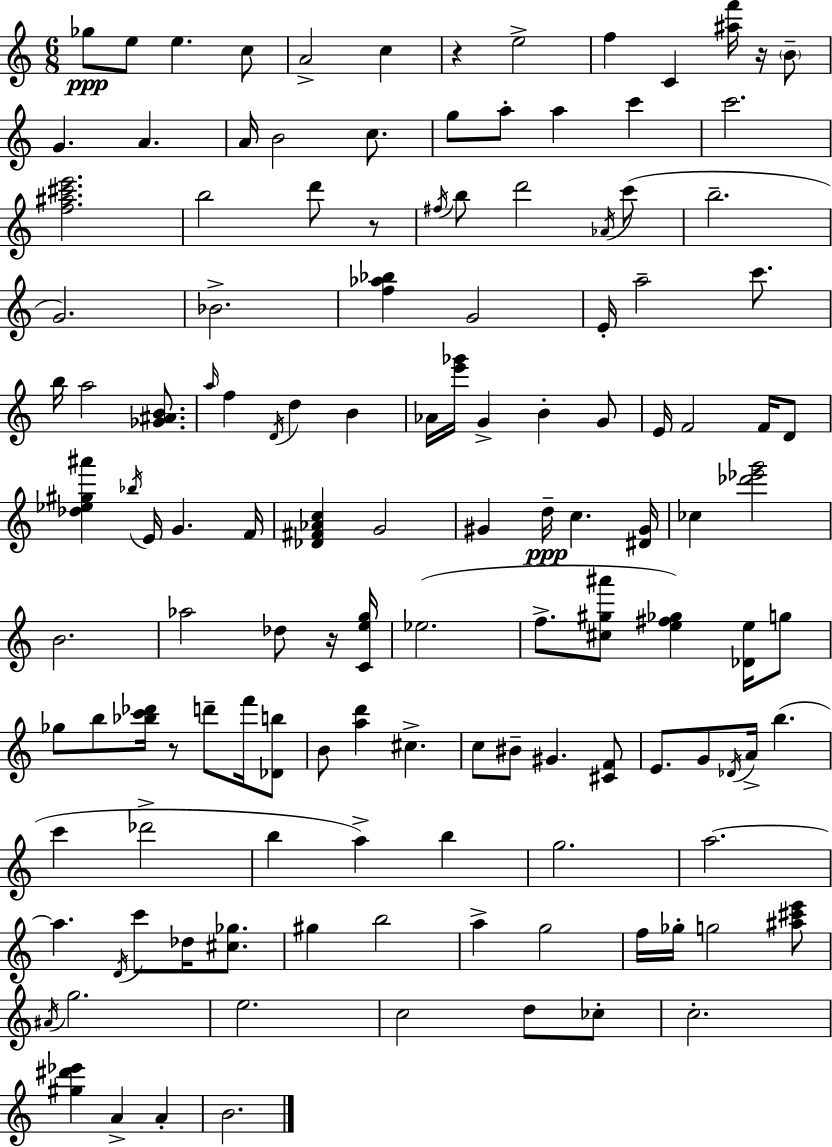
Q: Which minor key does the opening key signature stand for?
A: A minor